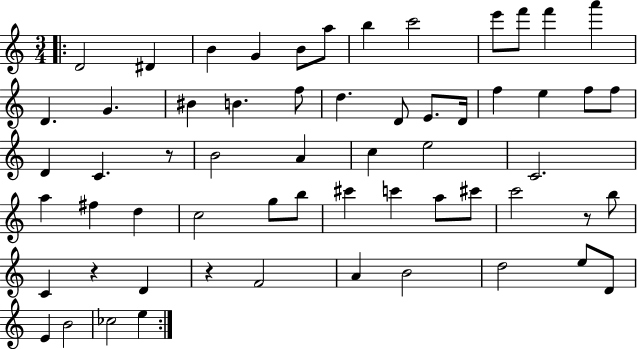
{
  \clef treble
  \numericTimeSignature
  \time 3/4
  \key c \major
  \repeat volta 2 { \bar ".|:" d'2 dis'4 | b'4 g'4 b'8 a''8 | b''4 c'''2 | e'''8 f'''8 f'''4 a'''4 | \break d'4. g'4. | bis'4 b'4. f''8 | d''4. d'8 e'8. d'16 | f''4 e''4 f''8 f''8 | \break d'4 c'4. r8 | b'2 a'4 | c''4 e''2 | c'2. | \break a''4 fis''4 d''4 | c''2 g''8 b''8 | cis'''4 c'''4 a''8 cis'''8 | c'''2 r8 b''8 | \break c'4 r4 d'4 | r4 f'2 | a'4 b'2 | d''2 e''8 d'8 | \break e'4 b'2 | ces''2 e''4 | }
}